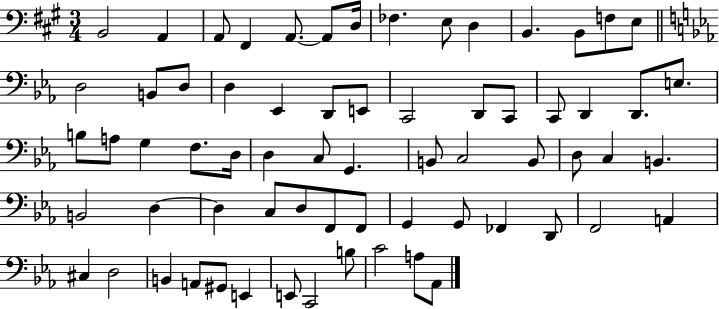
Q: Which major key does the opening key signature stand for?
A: A major